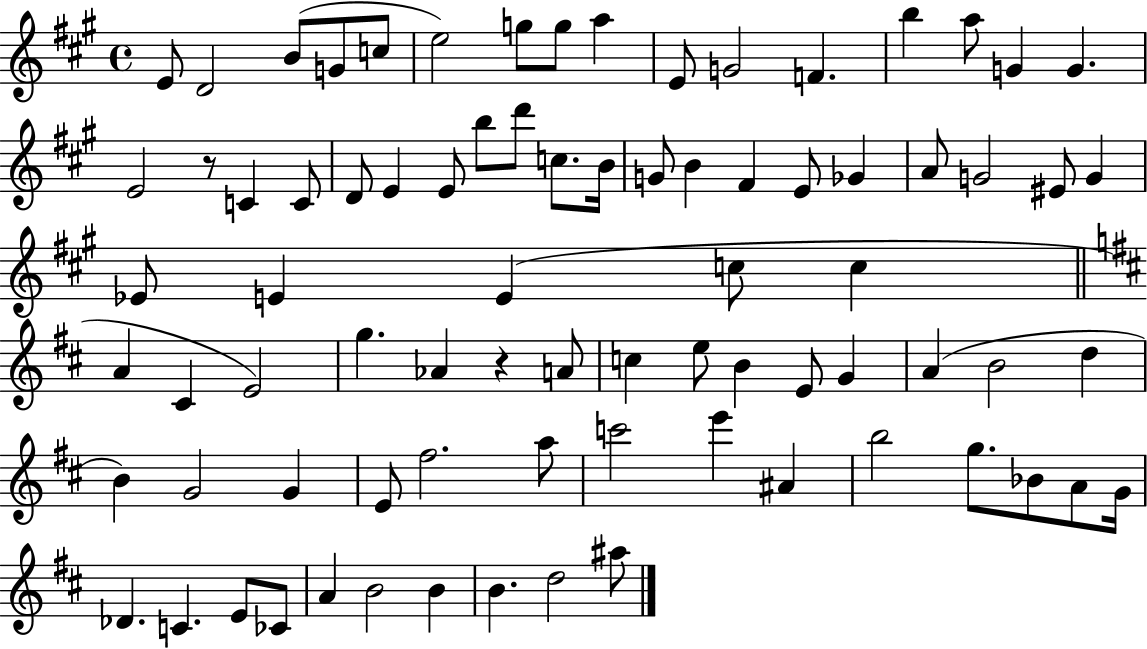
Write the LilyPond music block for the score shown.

{
  \clef treble
  \time 4/4
  \defaultTimeSignature
  \key a \major
  e'8 d'2 b'8( g'8 c''8 | e''2) g''8 g''8 a''4 | e'8 g'2 f'4. | b''4 a''8 g'4 g'4. | \break e'2 r8 c'4 c'8 | d'8 e'4 e'8 b''8 d'''8 c''8. b'16 | g'8 b'4 fis'4 e'8 ges'4 | a'8 g'2 eis'8 g'4 | \break ees'8 e'4 e'4( c''8 c''4 | \bar "||" \break \key d \major a'4 cis'4 e'2) | g''4. aes'4 r4 a'8 | c''4 e''8 b'4 e'8 g'4 | a'4( b'2 d''4 | \break b'4) g'2 g'4 | e'8 fis''2. a''8 | c'''2 e'''4 ais'4 | b''2 g''8. bes'8 a'8 g'16 | \break des'4. c'4. e'8 ces'8 | a'4 b'2 b'4 | b'4. d''2 ais''8 | \bar "|."
}